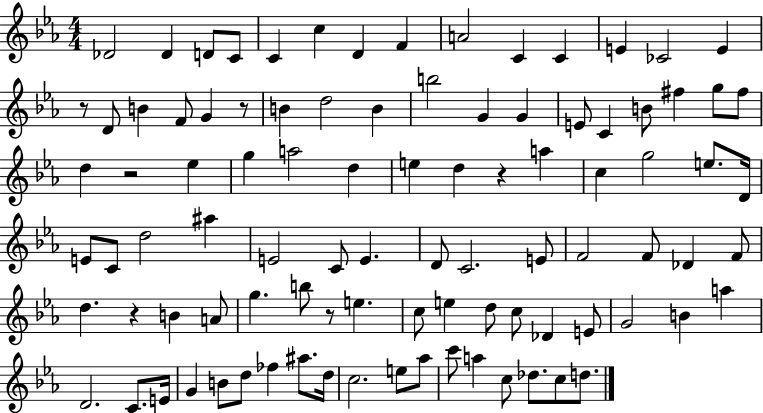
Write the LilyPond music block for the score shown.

{
  \clef treble
  \numericTimeSignature
  \time 4/4
  \key ees \major
  des'2 des'4 d'8 c'8 | c'4 c''4 d'4 f'4 | a'2 c'4 c'4 | e'4 ces'2 e'4 | \break r8 d'8 b'4 f'8 g'4 r8 | b'4 d''2 b'4 | b''2 g'4 g'4 | e'8 c'4 b'8 fis''4 g''8 fis''8 | \break d''4 r2 ees''4 | g''4 a''2 d''4 | e''4 d''4 r4 a''4 | c''4 g''2 e''8. d'16 | \break e'8 c'8 d''2 ais''4 | e'2 c'8 e'4. | d'8 c'2. e'8 | f'2 f'8 des'4 f'8 | \break d''4. r4 b'4 a'8 | g''4. b''8 r8 e''4. | c''8 e''4 d''8 c''8 des'4 e'8 | g'2 b'4 a''4 | \break d'2. c'8. e'16 | g'4 b'8 d''8 fes''4 ais''8. d''16 | c''2. e''8 aes''8 | c'''8 a''4 c''8 des''8. c''8 d''8. | \break \bar "|."
}